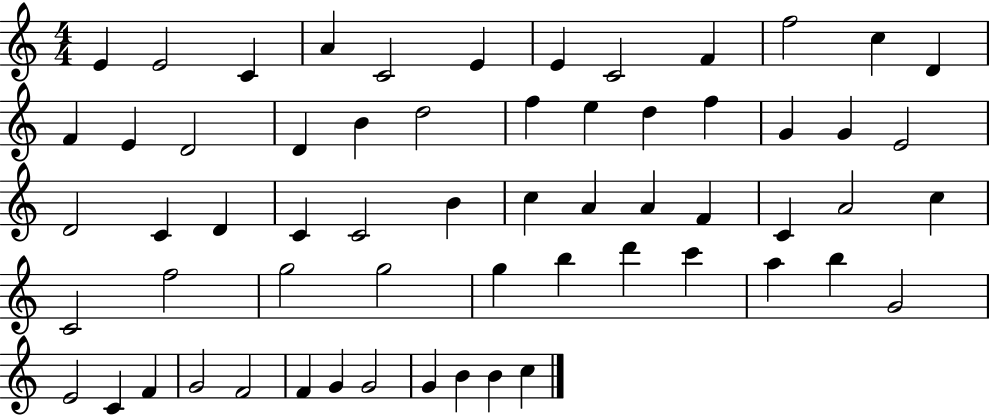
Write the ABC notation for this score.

X:1
T:
M:4/4
L:1/8
K:C
E2 E4 C2 | A2 C4 E2 | E2 C4 F2 | f4 c2 D2 |
F2 E2 D4 | D2 B2 d4 | f2 e2 d2 f2 | G2 G2 E4 |
D4 C2 D2 | C2 C4 B2 | c2 A2 A2 F2 | C2 A4 c2 |
C4 f4 | g4 g4 | g2 b2 d'2 c'2 | a2 b2 G4 |
E4 C2 F2 | G4 F4 | F2 G2 G4 | G2 B2 B2 c2 |]